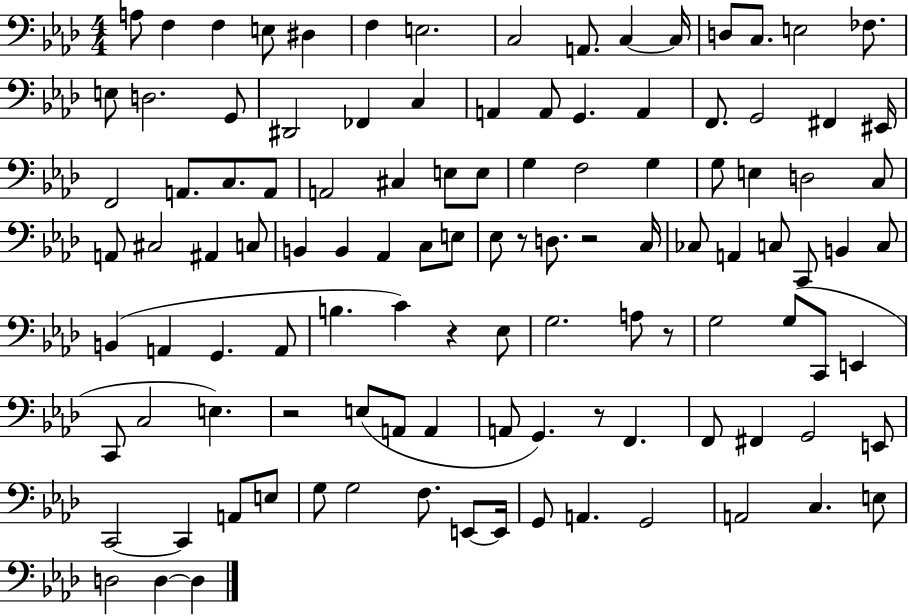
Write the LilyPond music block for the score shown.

{
  \clef bass
  \numericTimeSignature
  \time 4/4
  \key aes \major
  a8 f4 f4 e8 dis4 | f4 e2. | c2 a,8. c4~ c16 | d8 c8. e2 fes8. | \break e8 d2. g,8 | dis,2 fes,4 c4 | a,4 a,8 g,4. a,4 | f,8. g,2 fis,4 eis,16 | \break f,2 a,8. c8. a,8 | a,2 cis4 e8 e8 | g4 f2 g4 | g8 e4 d2 c8 | \break a,8 cis2 ais,4 c8 | b,4 b,4 aes,4 c8 e8 | ees8 r8 d8. r2 c16 | ces8 a,4 c8 c,8 b,4 c8 | \break b,4( a,4 g,4. a,8 | b4. c'4) r4 ees8 | g2. a8 r8 | g2 g8( c,8 e,4 | \break c,8 c2 e4.) | r2 e8( a,8 a,4 | a,8 g,4.) r8 f,4. | f,8 fis,4 g,2 e,8 | \break c,2~ c,4 a,8 e8 | g8 g2 f8. e,8~ e,16 | g,8 a,4. g,2 | a,2 c4. e8 | \break d2 d4~ d4 | \bar "|."
}